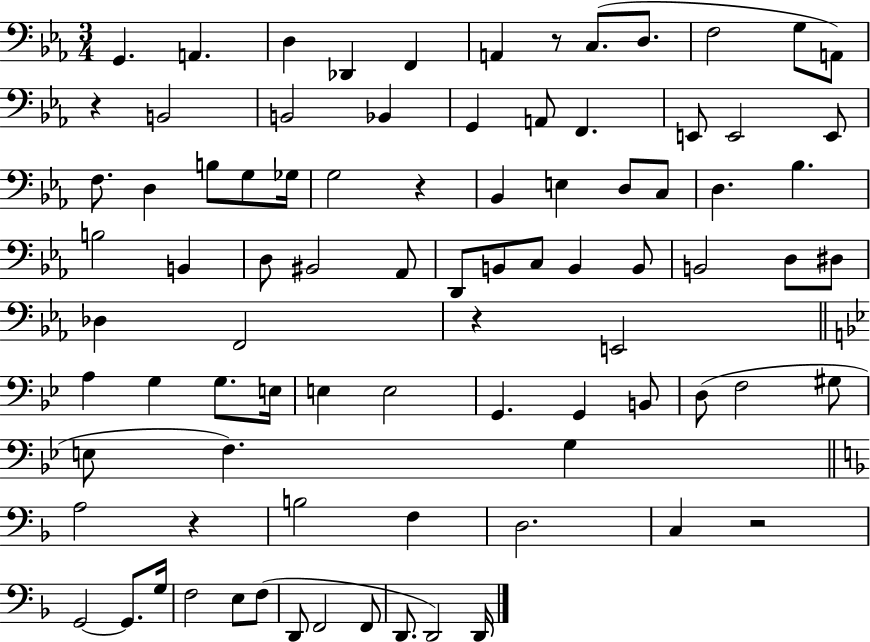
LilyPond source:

{
  \clef bass
  \numericTimeSignature
  \time 3/4
  \key ees \major
  g,4. a,4. | d4 des,4 f,4 | a,4 r8 c8.( d8. | f2 g8 a,8) | \break r4 b,2 | b,2 bes,4 | g,4 a,8 f,4. | e,8 e,2 e,8 | \break f8. d4 b8 g8 ges16 | g2 r4 | bes,4 e4 d8 c8 | d4. bes4. | \break b2 b,4 | d8 bis,2 aes,8 | d,8 b,8 c8 b,4 b,8 | b,2 d8 dis8 | \break des4 f,2 | r4 e,2 | \bar "||" \break \key bes \major a4 g4 g8. e16 | e4 e2 | g,4. g,4 b,8 | d8( f2 gis8 | \break e8 f4.) g4 | \bar "||" \break \key f \major a2 r4 | b2 f4 | d2. | c4 r2 | \break g,2~ g,8. g16 | f2 e8 f8( | d,8 f,2 f,8 | d,8. d,2) d,16 | \break \bar "|."
}